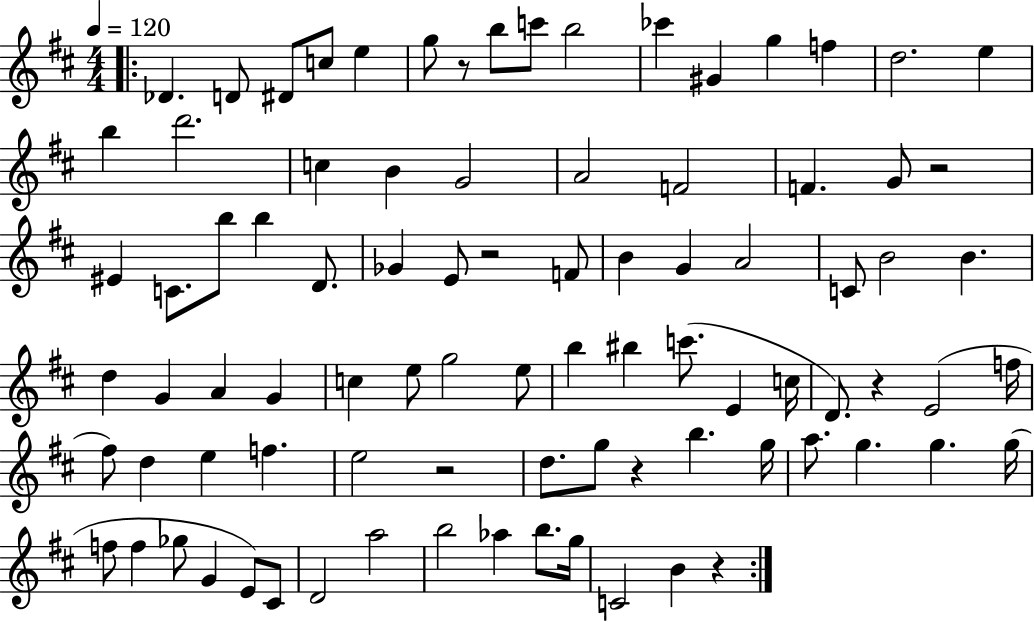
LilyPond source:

{
  \clef treble
  \numericTimeSignature
  \time 4/4
  \key d \major
  \tempo 4 = 120
  \repeat volta 2 { \bar ".|:" des'4. d'8 dis'8 c''8 e''4 | g''8 r8 b''8 c'''8 b''2 | ces'''4 gis'4 g''4 f''4 | d''2. e''4 | \break b''4 d'''2. | c''4 b'4 g'2 | a'2 f'2 | f'4. g'8 r2 | \break eis'4 c'8. b''8 b''4 d'8. | ges'4 e'8 r2 f'8 | b'4 g'4 a'2 | c'8 b'2 b'4. | \break d''4 g'4 a'4 g'4 | c''4 e''8 g''2 e''8 | b''4 bis''4 c'''8.( e'4 c''16 | d'8.) r4 e'2( f''16 | \break fis''8) d''4 e''4 f''4. | e''2 r2 | d''8. g''8 r4 b''4. g''16 | a''8. g''4. g''4. g''16( | \break f''8 f''4 ges''8 g'4 e'8) cis'8 | d'2 a''2 | b''2 aes''4 b''8. g''16 | c'2 b'4 r4 | \break }
}